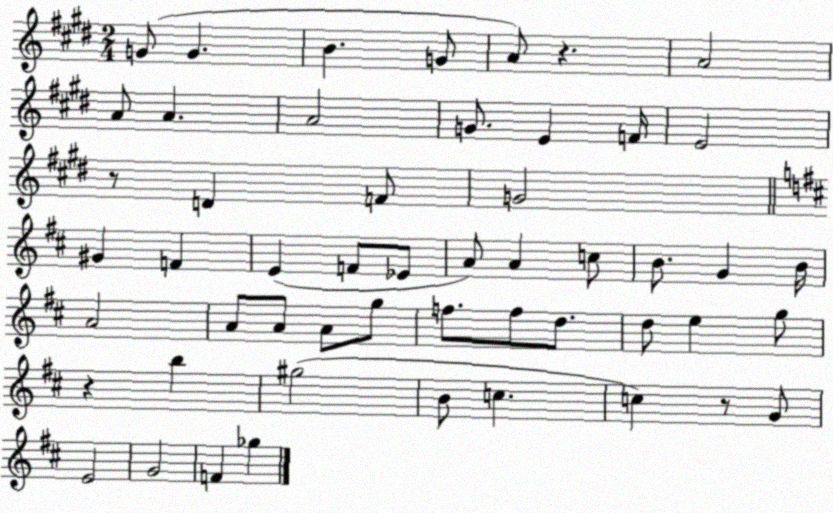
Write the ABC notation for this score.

X:1
T:
M:2/4
L:1/8
K:E
(=G =G3 | B3 =G | A) z3 | A4 |
A A3 | A4 | =G3/2 E2 =F/2 | E4 |
z =D2 =F | =G4 ||
K:D
^G2 =F2 | (E2 =F _E | A) A2 =c | B3/2 G2 B/2 |
A4 | A A A g | =f3/2 =f d3/2 | d e2 g |
z2 b2 | (^g4 | B =c3 | =c2) z G |
E4 | G4 | =F2 _g2 |]